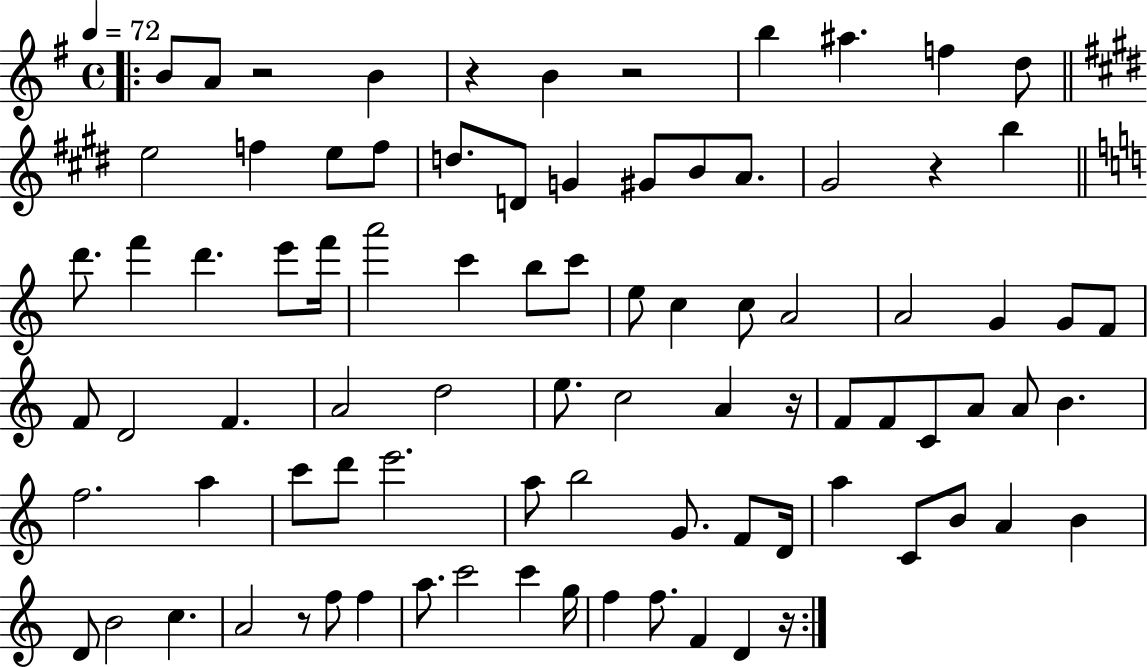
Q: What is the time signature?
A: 4/4